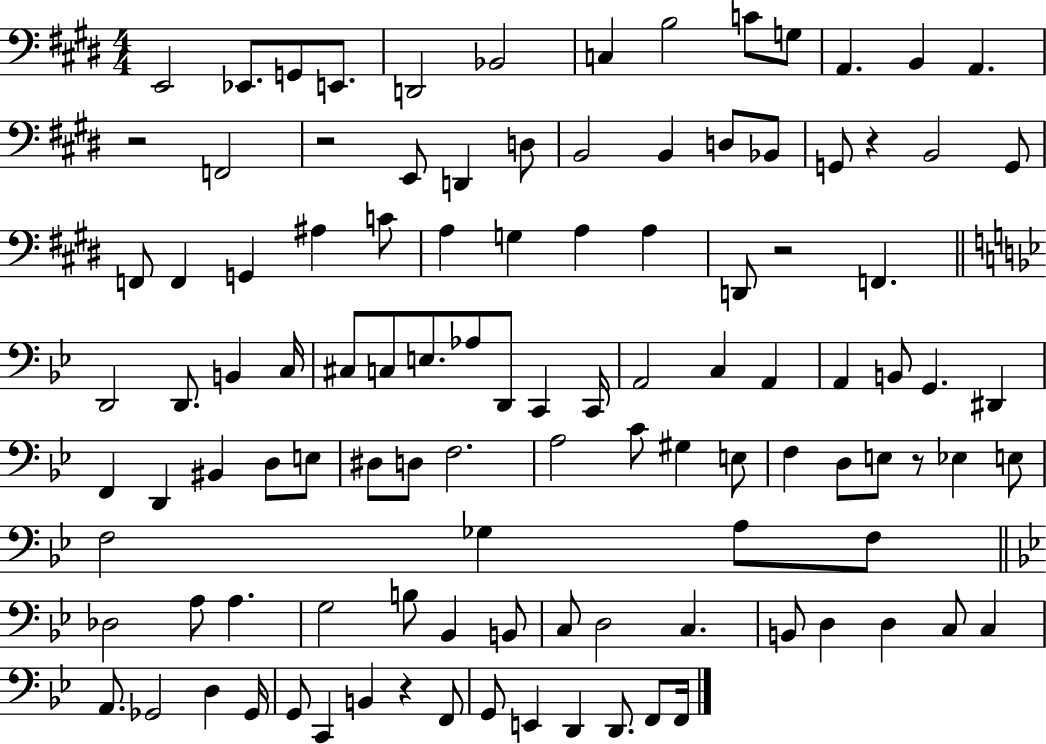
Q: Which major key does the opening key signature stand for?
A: E major